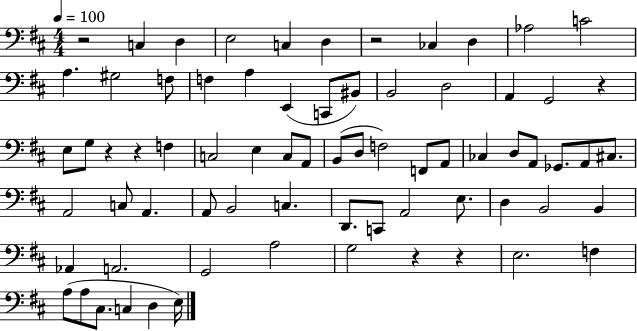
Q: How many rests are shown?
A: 7